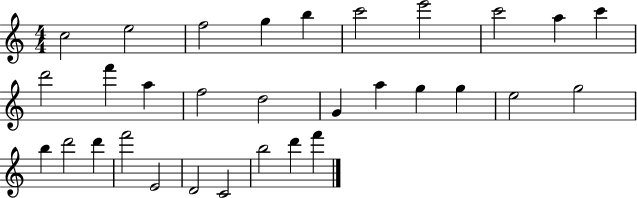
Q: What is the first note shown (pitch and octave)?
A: C5